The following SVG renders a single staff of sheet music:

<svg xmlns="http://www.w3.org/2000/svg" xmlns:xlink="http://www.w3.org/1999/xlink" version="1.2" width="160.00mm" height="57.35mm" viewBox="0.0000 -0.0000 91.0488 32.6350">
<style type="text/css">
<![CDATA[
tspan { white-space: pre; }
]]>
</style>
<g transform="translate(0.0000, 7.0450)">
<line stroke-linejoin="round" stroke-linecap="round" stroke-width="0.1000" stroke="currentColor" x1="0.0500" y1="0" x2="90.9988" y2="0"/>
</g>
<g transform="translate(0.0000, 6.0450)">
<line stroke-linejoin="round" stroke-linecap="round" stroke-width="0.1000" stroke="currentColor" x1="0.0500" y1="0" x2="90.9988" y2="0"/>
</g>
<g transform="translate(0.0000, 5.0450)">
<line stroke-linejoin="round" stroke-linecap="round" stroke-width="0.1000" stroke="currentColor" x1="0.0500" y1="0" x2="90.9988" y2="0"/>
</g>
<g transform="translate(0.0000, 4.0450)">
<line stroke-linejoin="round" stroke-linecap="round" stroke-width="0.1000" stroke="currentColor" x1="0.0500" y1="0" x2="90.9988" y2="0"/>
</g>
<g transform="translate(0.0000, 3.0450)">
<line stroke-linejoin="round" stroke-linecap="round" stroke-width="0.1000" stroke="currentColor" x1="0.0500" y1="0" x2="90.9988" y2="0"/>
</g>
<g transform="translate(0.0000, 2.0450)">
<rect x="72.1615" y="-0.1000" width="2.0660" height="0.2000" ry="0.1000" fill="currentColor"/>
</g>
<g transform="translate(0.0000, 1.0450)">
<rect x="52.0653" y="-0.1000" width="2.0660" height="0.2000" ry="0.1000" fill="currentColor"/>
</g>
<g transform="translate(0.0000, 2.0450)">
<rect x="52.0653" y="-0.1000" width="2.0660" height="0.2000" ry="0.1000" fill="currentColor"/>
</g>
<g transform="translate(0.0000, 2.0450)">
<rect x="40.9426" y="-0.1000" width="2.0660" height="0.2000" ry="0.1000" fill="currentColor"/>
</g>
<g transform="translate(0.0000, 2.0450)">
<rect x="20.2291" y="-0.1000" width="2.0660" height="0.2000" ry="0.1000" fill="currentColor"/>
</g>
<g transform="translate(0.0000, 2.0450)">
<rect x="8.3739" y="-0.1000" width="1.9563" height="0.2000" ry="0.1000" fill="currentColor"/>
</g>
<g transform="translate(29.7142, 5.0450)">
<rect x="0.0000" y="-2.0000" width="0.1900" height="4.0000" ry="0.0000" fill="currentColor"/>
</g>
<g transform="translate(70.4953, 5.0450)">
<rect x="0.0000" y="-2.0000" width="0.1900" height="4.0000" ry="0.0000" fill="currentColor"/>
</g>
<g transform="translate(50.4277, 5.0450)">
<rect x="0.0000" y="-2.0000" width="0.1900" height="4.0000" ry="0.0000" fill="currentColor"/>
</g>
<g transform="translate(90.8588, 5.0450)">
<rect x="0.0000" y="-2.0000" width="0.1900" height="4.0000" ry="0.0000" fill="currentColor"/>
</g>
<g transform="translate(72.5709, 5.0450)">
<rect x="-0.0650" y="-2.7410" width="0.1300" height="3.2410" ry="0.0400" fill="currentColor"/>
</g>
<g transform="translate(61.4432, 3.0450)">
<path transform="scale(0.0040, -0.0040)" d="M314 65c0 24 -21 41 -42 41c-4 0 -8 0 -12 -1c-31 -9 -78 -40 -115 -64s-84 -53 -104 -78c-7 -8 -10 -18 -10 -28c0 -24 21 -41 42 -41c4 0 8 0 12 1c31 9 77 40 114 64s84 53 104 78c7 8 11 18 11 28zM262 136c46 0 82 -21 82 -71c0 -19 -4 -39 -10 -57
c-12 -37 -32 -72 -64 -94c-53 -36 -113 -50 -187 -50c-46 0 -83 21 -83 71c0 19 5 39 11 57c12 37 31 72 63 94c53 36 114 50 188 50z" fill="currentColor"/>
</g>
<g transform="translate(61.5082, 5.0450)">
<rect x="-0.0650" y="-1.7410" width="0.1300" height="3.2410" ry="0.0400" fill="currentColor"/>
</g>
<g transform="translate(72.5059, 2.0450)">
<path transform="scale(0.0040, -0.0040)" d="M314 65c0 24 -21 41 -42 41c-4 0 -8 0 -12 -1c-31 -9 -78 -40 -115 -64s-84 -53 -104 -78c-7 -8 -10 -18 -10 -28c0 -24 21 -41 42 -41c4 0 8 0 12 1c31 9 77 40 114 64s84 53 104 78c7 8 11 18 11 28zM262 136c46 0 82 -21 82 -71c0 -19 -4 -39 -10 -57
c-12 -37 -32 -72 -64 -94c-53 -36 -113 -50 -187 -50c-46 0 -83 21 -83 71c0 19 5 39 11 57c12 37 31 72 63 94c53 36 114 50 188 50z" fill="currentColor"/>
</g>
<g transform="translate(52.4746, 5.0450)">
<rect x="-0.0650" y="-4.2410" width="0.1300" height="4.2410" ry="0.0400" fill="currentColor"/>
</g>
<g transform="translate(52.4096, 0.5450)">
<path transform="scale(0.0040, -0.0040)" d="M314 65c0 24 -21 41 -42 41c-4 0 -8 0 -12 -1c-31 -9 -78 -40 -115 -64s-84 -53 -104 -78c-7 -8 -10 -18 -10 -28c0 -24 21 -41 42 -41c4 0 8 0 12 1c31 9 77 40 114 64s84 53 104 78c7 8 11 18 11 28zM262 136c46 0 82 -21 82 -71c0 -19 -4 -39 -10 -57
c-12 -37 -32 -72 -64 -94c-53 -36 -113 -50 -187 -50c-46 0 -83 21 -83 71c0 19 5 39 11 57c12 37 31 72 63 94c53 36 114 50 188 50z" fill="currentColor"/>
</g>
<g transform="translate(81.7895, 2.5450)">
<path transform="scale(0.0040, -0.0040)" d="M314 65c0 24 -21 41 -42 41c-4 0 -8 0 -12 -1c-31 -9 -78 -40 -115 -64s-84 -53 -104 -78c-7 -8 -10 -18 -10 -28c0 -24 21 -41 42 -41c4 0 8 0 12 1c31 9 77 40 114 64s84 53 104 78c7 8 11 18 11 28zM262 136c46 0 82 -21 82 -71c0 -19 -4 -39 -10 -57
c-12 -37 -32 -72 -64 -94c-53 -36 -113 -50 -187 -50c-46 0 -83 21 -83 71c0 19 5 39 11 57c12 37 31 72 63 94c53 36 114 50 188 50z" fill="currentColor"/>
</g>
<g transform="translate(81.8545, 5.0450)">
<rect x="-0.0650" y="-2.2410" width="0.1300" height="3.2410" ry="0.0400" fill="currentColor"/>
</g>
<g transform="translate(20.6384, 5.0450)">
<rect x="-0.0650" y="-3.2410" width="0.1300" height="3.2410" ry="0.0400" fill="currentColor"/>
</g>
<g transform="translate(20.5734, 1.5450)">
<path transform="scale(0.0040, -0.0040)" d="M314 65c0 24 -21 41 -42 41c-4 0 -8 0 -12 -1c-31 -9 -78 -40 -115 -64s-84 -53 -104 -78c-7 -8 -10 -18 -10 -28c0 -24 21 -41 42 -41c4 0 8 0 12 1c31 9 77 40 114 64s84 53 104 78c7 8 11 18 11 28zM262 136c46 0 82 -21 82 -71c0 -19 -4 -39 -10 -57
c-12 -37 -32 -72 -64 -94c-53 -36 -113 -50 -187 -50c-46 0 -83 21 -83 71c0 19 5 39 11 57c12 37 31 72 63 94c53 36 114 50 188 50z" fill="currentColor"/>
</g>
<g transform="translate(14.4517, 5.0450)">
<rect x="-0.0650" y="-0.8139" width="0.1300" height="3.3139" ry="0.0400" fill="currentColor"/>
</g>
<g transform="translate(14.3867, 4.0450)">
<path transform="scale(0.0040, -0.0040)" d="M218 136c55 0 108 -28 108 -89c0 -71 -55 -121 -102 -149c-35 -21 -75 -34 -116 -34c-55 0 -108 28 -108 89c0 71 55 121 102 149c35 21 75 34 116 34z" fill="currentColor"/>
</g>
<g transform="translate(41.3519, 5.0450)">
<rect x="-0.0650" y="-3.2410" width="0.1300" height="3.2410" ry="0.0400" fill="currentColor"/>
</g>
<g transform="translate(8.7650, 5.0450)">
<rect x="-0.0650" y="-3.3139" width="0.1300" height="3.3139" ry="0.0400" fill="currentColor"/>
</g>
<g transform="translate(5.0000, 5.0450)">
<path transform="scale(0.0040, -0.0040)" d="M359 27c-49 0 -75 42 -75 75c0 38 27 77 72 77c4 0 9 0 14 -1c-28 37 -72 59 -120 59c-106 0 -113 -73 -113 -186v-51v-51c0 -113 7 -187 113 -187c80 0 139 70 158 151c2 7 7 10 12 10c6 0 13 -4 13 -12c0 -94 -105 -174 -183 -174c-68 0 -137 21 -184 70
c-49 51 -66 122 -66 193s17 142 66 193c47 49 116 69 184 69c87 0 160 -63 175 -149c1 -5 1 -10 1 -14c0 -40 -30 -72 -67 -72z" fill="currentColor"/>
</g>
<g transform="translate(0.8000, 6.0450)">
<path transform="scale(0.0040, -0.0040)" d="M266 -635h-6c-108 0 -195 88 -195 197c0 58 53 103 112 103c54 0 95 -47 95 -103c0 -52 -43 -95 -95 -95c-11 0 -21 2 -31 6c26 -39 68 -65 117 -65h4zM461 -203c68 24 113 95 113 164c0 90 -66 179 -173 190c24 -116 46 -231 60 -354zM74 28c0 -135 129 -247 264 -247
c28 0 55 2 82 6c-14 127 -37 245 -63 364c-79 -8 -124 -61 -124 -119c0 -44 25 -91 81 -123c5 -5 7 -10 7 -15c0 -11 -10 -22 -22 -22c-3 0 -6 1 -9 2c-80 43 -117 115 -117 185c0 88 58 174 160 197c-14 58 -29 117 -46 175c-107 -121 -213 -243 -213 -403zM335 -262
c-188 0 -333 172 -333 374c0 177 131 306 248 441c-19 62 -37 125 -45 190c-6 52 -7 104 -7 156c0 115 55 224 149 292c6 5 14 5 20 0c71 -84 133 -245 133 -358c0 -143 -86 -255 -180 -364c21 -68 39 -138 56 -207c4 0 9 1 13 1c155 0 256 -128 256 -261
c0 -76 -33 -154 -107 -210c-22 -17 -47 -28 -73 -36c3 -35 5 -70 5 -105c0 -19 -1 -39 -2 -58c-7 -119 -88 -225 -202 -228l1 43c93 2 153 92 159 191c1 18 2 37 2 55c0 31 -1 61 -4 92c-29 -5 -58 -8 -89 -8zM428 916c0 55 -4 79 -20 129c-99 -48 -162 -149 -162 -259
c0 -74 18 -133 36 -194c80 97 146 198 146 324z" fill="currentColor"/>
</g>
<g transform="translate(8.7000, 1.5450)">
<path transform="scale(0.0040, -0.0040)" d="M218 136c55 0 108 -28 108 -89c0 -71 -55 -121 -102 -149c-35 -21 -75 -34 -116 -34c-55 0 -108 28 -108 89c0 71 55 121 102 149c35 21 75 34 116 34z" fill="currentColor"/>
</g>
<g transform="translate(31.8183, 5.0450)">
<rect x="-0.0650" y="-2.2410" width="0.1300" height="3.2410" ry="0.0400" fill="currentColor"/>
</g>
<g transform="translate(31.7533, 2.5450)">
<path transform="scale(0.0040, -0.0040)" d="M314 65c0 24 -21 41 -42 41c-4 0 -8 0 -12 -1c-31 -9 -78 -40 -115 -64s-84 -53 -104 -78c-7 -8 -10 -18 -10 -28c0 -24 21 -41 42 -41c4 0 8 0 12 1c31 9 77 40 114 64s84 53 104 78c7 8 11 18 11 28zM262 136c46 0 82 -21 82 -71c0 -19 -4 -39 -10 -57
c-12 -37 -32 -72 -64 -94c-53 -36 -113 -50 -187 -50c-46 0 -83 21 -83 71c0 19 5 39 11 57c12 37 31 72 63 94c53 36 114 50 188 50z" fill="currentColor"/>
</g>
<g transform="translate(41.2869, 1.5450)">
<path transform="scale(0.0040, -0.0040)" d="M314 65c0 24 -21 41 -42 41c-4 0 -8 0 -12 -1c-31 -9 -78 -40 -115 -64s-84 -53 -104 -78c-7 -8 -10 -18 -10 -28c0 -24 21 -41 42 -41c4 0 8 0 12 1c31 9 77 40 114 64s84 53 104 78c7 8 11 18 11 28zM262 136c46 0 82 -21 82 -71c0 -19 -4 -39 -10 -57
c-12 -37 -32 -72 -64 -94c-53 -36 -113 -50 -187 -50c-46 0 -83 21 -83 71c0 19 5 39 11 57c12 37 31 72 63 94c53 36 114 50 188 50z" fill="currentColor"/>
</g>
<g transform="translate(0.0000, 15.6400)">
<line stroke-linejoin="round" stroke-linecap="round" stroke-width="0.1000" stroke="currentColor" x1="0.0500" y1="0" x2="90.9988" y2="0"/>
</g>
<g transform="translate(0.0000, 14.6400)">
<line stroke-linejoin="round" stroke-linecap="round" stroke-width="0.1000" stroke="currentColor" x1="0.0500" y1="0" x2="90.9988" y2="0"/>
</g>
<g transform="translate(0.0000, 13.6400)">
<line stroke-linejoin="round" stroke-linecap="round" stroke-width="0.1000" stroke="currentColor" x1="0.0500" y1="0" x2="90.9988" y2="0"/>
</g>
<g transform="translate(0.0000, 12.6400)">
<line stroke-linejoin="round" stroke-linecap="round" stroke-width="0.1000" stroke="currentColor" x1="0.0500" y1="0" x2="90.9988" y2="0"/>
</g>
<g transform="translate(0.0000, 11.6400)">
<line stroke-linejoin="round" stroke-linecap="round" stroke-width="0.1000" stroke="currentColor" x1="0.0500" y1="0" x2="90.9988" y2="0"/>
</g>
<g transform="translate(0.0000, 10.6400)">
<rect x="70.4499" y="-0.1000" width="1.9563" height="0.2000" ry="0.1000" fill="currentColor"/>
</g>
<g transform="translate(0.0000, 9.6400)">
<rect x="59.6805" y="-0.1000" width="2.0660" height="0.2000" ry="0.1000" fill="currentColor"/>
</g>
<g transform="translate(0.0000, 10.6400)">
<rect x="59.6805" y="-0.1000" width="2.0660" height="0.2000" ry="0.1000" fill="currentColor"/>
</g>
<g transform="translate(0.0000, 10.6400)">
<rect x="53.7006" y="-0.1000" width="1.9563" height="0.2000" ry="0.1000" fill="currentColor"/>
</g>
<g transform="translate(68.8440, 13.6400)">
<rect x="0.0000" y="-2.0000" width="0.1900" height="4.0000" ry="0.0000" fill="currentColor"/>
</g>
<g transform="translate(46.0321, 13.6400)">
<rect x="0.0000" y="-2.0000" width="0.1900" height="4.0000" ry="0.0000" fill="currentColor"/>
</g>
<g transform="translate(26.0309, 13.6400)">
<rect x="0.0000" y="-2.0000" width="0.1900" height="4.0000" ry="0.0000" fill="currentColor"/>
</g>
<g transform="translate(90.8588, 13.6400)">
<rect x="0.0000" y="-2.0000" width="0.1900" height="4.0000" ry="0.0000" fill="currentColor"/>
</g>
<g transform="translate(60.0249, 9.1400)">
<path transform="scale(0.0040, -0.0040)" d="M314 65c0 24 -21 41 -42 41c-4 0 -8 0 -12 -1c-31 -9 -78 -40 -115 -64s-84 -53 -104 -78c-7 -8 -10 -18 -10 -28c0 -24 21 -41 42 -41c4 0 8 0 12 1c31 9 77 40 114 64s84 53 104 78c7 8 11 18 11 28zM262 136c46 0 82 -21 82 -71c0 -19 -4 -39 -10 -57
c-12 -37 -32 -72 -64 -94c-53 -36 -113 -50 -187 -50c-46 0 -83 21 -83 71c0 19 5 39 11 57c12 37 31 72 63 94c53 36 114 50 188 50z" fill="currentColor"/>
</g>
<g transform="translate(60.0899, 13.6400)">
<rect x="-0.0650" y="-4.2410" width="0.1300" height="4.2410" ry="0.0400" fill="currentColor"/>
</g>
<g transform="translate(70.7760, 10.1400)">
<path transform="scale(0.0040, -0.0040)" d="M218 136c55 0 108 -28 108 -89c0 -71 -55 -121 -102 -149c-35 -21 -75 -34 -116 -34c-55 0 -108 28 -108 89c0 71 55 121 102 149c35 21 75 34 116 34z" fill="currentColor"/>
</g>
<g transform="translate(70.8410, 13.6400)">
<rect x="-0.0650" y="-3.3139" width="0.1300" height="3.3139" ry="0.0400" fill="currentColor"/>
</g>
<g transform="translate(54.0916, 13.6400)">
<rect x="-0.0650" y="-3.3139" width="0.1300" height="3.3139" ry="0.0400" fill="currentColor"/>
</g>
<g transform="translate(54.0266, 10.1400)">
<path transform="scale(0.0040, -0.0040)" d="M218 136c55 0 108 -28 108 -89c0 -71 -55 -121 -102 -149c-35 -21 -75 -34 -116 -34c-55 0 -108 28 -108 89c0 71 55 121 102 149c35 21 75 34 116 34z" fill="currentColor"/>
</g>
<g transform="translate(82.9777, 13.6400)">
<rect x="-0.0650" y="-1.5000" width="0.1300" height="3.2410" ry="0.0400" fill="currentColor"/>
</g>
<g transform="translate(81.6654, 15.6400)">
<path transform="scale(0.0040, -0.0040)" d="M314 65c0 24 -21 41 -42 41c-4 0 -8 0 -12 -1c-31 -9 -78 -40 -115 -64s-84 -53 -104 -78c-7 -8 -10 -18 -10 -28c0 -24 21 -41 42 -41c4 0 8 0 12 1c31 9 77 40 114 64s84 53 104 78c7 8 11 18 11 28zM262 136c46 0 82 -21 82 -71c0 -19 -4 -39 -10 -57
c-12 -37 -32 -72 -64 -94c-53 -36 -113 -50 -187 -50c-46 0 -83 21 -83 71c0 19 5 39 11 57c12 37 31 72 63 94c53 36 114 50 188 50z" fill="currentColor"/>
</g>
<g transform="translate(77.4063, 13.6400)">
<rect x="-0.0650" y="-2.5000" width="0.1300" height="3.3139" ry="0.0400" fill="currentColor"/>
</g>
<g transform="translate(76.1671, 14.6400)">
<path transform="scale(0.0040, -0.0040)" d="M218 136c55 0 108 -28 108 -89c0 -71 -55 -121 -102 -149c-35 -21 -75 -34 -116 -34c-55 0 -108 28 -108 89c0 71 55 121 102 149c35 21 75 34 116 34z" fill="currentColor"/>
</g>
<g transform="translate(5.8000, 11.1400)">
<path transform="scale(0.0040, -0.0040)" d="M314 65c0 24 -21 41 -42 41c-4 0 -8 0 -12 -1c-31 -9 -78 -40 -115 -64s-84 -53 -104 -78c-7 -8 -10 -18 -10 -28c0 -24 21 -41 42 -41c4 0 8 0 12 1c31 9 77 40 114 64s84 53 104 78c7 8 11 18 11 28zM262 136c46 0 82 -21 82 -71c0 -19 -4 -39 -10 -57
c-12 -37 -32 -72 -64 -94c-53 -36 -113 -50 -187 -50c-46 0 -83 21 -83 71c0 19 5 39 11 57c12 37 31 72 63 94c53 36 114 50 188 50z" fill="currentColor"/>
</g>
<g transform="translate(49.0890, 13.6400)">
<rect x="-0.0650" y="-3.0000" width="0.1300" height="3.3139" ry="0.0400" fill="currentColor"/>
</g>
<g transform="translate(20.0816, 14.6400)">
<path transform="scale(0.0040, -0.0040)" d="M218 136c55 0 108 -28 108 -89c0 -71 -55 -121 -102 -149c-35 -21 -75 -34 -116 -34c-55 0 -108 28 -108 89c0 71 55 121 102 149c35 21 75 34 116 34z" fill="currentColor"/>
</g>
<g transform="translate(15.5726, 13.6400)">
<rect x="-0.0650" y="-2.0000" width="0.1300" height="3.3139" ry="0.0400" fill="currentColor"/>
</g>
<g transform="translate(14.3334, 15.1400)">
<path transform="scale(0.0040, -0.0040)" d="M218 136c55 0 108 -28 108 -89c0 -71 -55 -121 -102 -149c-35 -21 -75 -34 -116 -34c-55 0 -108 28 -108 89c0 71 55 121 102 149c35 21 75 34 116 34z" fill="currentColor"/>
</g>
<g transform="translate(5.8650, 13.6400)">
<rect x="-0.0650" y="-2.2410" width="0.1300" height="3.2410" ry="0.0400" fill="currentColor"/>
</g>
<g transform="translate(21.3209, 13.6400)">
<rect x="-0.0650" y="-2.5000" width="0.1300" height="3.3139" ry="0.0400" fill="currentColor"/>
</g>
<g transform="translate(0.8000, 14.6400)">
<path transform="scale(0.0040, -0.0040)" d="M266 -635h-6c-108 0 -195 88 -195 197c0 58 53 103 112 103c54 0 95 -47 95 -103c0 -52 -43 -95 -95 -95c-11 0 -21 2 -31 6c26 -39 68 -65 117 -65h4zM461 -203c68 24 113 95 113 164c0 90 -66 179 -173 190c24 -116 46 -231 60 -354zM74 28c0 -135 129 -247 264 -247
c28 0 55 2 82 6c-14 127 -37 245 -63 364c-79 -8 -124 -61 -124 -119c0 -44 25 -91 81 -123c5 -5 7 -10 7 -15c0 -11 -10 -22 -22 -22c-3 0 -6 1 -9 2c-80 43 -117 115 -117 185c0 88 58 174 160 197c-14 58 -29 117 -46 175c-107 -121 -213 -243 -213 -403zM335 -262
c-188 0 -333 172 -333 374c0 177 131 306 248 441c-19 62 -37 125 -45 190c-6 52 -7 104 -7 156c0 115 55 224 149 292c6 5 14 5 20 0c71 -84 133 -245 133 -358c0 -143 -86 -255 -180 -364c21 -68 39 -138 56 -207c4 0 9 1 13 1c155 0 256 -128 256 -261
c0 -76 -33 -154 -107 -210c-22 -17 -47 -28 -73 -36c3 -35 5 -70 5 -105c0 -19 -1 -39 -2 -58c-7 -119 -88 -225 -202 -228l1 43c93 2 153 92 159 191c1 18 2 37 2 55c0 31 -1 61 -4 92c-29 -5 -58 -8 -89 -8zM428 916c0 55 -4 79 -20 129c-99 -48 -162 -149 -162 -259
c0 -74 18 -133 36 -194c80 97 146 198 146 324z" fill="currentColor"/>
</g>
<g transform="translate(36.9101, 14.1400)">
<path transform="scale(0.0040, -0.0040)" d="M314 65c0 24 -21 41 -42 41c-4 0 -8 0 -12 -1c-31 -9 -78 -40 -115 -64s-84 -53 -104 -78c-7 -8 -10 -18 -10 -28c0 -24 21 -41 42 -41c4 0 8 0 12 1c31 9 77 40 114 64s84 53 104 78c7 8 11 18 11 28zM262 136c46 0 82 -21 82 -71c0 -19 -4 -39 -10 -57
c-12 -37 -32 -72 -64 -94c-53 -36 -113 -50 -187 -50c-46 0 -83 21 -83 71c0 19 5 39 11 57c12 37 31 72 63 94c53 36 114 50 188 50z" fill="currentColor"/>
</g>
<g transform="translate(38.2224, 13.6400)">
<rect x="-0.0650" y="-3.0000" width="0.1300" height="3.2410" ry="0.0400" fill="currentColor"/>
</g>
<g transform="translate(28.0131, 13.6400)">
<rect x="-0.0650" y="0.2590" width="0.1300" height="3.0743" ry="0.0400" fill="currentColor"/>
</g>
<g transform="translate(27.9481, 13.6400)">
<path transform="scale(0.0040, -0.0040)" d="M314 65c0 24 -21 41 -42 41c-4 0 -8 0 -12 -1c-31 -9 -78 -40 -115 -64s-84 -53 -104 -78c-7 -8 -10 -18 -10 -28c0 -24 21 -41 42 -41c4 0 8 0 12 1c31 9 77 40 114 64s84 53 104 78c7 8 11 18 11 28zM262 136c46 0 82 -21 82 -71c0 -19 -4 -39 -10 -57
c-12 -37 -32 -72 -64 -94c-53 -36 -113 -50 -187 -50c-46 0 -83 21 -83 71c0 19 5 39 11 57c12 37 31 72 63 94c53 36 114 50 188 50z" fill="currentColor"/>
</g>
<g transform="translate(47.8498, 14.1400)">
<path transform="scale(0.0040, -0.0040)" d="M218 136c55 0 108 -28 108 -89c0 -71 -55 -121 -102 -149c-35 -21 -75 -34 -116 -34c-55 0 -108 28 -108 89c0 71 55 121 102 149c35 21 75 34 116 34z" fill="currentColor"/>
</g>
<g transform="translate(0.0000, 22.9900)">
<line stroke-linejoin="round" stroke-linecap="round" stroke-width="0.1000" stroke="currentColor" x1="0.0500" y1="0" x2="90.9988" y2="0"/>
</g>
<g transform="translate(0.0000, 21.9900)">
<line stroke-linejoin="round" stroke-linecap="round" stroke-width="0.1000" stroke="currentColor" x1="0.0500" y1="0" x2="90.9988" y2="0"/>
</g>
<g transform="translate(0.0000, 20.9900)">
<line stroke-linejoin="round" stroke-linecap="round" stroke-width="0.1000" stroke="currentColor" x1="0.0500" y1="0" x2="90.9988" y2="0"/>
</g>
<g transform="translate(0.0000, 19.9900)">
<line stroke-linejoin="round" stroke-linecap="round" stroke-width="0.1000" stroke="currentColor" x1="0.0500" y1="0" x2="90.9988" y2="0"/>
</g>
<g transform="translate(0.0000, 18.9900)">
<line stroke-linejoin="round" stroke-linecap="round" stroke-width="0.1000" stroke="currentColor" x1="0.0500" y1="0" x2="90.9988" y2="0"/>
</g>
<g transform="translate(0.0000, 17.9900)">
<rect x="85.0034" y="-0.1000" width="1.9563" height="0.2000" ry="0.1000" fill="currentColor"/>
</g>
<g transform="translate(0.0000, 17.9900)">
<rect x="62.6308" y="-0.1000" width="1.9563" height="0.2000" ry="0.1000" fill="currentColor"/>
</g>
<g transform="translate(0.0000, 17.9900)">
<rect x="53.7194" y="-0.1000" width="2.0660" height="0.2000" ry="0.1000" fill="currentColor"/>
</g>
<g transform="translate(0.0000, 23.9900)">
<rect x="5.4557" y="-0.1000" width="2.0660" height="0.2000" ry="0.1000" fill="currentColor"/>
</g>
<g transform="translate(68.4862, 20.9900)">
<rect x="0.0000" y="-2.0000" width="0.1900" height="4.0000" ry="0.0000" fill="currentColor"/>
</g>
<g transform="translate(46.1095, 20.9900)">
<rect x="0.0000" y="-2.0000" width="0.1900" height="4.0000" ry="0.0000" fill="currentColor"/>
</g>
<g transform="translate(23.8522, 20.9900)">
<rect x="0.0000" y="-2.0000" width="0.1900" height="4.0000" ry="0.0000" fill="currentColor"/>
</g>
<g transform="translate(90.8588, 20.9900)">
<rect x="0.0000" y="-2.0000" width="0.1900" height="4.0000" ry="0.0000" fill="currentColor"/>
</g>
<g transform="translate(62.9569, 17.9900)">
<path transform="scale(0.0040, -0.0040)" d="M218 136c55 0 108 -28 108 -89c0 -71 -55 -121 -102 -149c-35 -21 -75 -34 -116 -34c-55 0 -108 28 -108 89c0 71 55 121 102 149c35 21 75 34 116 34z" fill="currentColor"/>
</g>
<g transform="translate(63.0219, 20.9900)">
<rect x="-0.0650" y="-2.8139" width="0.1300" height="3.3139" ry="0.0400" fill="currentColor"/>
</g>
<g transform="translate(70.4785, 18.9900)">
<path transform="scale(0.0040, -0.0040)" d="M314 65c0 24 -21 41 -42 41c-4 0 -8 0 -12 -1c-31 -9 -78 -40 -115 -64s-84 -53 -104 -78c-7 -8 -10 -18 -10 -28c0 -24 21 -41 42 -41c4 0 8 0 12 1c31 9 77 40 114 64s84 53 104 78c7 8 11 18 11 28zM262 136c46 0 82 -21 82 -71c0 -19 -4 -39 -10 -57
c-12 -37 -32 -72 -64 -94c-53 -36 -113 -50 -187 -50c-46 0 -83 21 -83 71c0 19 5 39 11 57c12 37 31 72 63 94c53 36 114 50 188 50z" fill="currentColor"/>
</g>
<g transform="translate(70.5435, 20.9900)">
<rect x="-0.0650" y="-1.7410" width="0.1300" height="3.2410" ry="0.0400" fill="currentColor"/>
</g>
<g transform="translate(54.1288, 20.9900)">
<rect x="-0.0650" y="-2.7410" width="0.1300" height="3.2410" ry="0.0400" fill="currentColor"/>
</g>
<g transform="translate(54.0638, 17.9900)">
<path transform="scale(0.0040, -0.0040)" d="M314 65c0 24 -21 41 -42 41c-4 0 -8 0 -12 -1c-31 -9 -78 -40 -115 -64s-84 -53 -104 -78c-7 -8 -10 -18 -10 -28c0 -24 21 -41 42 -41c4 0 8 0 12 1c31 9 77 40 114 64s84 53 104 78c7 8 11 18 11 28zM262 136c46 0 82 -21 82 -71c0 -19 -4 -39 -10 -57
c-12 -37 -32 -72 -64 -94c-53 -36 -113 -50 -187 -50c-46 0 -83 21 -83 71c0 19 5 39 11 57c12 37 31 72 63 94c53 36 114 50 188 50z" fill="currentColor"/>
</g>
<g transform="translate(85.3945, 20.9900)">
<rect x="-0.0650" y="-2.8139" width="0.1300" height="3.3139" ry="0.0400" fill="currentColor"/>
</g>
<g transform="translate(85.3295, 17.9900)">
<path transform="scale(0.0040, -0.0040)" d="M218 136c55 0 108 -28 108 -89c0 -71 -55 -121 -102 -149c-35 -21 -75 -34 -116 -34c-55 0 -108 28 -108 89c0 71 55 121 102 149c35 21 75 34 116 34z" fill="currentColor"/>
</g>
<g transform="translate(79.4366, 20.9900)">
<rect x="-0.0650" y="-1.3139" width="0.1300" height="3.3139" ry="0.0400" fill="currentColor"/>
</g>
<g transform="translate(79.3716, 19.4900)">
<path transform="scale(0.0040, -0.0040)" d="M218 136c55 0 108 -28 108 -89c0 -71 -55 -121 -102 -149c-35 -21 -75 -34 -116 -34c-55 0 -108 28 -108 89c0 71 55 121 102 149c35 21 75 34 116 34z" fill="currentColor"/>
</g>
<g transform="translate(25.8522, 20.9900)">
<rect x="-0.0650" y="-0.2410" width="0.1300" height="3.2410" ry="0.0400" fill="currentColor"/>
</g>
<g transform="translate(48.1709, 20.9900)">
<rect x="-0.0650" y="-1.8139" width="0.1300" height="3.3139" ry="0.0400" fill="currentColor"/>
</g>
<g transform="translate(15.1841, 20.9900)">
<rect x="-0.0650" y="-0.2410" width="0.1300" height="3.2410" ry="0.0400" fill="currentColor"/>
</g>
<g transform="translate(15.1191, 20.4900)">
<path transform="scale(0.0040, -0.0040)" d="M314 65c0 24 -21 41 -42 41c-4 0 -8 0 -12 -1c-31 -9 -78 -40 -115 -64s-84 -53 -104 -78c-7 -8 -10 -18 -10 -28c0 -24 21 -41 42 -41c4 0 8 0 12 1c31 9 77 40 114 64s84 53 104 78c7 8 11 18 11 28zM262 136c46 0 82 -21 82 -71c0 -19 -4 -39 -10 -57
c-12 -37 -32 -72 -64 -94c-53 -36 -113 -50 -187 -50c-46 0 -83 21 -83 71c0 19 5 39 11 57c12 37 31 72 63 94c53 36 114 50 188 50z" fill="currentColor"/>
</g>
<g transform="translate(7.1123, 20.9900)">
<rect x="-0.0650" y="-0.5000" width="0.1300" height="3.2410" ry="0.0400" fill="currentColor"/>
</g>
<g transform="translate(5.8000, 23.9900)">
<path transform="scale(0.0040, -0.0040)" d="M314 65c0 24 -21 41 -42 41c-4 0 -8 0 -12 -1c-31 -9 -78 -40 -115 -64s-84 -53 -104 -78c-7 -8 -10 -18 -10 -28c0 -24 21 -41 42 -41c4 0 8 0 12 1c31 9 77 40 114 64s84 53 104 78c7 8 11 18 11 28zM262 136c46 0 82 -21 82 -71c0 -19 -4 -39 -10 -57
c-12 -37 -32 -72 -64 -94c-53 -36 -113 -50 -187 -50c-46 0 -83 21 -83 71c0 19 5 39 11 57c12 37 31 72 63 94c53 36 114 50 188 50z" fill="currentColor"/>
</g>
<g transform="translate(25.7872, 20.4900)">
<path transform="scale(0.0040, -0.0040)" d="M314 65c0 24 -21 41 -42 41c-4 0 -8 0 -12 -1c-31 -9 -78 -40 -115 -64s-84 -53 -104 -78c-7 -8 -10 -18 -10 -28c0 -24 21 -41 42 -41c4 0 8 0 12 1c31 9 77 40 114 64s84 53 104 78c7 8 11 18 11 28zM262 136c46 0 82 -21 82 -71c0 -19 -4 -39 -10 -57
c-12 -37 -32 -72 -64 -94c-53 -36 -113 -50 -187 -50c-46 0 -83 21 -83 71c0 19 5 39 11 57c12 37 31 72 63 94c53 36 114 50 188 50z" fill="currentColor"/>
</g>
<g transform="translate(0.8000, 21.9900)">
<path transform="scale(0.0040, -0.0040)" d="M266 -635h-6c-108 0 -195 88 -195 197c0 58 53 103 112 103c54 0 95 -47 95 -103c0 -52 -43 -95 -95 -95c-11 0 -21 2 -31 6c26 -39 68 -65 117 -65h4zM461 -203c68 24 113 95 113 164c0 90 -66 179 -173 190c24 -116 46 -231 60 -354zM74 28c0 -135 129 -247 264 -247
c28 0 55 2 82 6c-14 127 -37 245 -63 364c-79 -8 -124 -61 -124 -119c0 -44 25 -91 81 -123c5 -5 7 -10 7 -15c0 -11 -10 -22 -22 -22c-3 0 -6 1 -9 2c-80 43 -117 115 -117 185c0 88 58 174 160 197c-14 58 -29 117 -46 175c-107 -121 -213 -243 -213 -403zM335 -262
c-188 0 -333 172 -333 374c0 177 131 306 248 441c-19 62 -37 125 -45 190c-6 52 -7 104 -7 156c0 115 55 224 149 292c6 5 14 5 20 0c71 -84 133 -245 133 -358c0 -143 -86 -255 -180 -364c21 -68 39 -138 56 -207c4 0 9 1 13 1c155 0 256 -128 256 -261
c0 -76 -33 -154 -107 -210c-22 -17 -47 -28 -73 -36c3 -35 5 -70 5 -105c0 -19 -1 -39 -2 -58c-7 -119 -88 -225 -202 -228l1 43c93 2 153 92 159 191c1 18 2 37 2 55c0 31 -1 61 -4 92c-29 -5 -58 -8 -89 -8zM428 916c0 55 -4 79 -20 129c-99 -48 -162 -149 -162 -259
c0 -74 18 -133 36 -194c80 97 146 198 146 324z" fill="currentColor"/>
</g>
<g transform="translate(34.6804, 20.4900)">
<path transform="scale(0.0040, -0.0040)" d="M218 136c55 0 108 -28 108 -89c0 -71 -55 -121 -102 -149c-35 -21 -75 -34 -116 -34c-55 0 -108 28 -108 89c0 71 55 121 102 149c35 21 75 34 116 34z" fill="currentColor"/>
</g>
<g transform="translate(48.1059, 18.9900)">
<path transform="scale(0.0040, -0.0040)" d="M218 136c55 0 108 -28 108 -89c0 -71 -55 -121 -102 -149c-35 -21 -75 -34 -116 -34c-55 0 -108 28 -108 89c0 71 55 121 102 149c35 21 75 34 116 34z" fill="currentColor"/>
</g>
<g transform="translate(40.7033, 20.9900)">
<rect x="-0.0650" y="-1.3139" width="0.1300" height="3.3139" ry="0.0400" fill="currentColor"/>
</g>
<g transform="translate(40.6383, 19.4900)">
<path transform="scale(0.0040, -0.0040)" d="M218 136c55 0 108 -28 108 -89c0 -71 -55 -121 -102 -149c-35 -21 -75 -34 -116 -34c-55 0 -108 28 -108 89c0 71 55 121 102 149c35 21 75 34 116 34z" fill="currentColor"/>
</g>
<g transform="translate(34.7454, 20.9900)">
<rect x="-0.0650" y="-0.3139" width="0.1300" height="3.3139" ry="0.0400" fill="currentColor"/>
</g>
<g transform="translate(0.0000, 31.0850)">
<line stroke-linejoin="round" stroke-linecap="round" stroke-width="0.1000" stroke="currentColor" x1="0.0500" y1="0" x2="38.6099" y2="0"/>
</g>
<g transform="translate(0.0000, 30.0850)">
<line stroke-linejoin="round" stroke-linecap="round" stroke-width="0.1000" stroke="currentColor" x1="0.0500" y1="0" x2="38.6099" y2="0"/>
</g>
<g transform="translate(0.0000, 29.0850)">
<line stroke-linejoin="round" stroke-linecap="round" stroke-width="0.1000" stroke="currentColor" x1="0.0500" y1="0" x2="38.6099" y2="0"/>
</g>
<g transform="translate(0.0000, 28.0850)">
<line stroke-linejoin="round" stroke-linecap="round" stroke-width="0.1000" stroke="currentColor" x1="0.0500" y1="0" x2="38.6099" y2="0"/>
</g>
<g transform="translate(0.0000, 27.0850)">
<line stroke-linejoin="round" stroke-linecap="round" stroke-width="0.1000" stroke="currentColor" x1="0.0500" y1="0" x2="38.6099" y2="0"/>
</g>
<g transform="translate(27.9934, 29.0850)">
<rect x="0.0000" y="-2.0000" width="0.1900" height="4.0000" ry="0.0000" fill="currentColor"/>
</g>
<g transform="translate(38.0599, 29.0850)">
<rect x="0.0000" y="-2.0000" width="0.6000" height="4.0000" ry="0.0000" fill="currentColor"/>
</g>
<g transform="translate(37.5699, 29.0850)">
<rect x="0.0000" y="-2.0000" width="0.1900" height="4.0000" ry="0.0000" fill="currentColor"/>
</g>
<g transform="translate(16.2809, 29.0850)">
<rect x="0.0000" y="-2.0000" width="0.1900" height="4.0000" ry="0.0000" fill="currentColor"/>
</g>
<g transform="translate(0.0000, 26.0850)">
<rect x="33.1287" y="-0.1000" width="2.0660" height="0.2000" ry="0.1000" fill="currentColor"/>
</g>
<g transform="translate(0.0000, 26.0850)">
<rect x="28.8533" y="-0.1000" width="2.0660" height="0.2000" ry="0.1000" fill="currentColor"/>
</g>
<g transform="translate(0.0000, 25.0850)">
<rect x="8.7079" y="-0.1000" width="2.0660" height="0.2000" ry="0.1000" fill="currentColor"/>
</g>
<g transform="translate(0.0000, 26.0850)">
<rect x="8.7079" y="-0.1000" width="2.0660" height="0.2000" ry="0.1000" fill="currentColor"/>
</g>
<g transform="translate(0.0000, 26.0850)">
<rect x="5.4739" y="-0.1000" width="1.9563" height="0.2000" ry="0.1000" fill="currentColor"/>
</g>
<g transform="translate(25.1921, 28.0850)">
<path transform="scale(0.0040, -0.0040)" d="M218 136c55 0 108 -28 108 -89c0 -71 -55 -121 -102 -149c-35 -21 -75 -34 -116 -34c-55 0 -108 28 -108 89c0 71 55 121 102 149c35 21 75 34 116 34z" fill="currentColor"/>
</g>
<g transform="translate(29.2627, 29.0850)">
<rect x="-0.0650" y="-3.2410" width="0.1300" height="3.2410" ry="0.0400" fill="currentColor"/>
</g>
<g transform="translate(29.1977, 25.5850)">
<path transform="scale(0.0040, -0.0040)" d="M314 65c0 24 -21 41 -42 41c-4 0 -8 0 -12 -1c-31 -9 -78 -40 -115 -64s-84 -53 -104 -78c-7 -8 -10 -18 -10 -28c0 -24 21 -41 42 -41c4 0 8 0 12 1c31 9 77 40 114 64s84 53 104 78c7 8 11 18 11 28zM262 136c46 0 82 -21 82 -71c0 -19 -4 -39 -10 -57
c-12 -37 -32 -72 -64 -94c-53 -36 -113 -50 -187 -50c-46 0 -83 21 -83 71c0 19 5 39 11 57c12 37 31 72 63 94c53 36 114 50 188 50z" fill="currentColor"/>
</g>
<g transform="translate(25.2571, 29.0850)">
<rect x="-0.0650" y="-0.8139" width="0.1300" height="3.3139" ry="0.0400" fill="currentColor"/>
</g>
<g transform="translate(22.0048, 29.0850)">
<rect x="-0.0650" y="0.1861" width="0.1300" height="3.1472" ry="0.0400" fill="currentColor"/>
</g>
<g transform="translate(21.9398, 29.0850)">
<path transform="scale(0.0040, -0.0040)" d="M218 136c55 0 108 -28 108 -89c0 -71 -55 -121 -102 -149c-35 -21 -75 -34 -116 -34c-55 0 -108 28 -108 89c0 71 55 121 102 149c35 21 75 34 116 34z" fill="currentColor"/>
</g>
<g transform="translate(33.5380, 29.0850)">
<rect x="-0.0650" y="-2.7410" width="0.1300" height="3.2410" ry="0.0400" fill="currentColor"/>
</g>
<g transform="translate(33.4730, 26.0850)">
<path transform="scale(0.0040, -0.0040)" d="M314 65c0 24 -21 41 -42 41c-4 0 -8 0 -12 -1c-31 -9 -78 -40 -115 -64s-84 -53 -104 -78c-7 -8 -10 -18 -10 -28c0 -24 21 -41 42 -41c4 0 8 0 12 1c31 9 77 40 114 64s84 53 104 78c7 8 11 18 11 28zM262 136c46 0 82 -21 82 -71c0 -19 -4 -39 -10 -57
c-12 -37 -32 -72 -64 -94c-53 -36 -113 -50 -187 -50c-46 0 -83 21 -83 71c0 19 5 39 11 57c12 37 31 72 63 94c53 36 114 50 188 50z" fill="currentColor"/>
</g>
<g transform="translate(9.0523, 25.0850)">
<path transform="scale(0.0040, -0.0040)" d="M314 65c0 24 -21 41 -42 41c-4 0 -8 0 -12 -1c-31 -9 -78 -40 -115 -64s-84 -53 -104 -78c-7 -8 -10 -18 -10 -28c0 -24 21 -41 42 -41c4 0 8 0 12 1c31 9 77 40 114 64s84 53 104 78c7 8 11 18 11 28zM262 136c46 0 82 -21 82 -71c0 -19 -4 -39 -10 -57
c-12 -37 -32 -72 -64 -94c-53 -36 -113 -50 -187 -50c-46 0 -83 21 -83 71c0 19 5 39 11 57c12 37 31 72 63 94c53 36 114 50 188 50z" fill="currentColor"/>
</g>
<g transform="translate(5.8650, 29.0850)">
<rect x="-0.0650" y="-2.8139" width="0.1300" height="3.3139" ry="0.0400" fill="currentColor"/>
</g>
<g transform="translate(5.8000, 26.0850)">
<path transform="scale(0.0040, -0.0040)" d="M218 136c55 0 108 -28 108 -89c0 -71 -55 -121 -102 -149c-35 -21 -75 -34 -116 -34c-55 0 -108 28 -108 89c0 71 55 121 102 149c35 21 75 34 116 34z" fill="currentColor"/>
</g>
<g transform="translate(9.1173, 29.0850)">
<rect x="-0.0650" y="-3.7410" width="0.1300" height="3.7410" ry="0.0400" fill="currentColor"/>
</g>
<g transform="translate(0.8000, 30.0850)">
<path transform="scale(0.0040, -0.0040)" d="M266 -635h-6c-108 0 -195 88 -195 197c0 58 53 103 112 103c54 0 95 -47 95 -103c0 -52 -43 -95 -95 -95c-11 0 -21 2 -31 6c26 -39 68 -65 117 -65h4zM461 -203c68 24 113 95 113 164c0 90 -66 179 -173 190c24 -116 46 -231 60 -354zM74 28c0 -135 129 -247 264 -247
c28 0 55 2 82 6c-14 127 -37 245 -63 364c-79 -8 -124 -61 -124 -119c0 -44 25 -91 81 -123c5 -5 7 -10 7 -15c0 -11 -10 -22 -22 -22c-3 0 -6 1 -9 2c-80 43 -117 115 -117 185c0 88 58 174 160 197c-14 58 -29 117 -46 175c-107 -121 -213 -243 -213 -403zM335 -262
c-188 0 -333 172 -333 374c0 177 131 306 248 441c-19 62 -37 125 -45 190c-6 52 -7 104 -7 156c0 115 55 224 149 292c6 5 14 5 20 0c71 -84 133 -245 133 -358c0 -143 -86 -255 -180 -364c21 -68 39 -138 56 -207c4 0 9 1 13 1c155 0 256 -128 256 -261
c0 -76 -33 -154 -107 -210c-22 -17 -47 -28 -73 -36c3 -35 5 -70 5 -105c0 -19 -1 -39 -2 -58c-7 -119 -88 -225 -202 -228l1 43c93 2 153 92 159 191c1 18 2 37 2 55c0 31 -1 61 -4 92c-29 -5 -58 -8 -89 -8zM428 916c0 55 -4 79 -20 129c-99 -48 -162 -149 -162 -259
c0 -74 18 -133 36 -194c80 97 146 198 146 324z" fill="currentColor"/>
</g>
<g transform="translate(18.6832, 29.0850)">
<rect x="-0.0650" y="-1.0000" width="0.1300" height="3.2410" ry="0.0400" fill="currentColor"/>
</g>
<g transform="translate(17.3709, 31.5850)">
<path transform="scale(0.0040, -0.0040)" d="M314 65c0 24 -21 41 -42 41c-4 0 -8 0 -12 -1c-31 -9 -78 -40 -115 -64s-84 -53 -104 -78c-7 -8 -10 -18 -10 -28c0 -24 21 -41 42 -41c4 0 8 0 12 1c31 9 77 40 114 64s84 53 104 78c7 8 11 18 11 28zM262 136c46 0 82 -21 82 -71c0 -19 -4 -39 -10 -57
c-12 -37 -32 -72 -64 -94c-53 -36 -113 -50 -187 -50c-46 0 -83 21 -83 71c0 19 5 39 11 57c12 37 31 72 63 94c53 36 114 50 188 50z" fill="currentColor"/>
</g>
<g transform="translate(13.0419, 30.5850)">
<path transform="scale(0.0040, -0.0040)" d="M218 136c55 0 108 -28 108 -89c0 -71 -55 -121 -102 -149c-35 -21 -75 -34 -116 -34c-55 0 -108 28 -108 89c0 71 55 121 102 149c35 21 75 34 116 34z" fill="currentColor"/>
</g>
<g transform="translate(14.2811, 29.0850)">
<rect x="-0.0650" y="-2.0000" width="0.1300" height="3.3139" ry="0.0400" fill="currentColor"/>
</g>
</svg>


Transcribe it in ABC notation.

X:1
T:
M:C
L:1/8
K:C
b2 d2 b4 | g4 b4 | d'4 f4 | a4 g4 |
g4 F2 G2 | B4 A4 | A2 b2 d'4 | b2 G2 E4 |
C4 c4 | c4 c2 e2 | f2 a4 a2 | f4 e2 a2 |
a2 c'4 F2 | D4 B2 d2 | b4 a4 |]